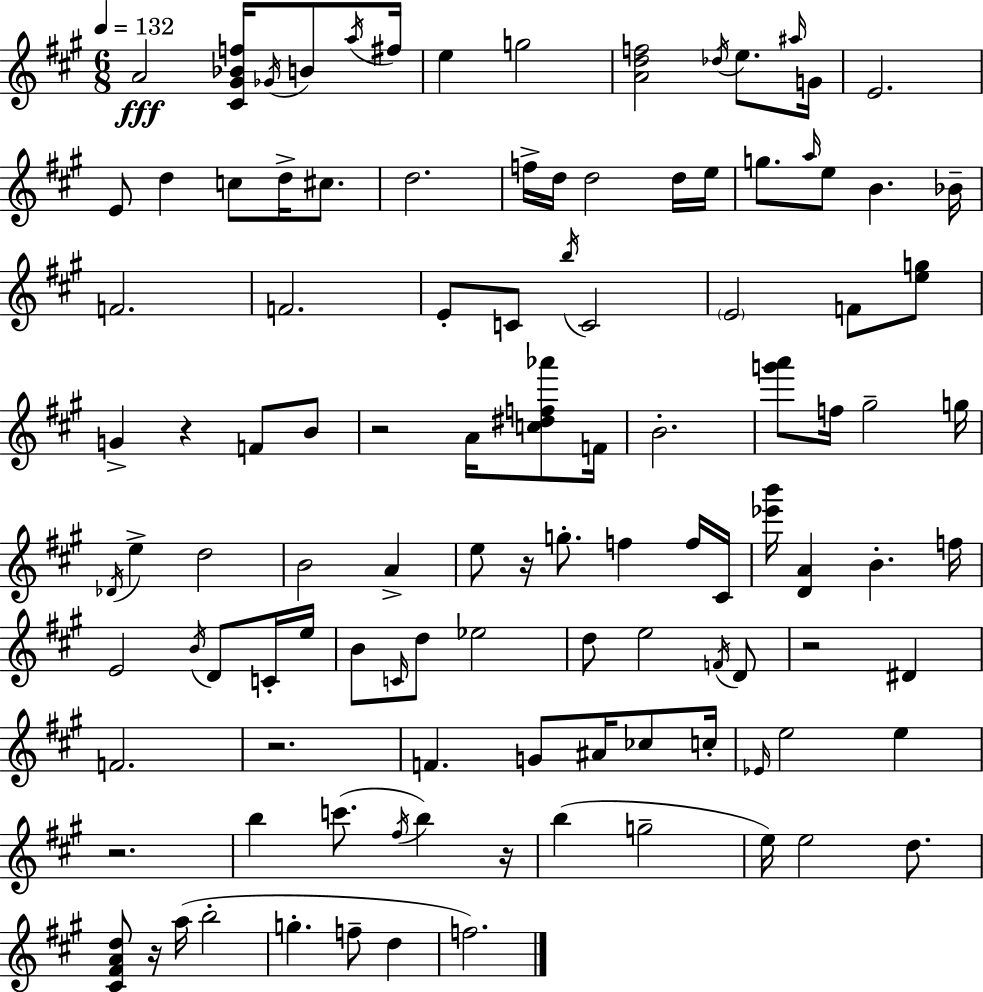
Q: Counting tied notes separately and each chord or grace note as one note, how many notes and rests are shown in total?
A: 111